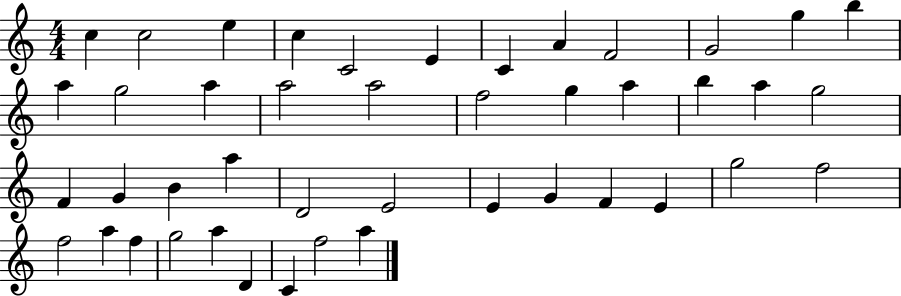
{
  \clef treble
  \numericTimeSignature
  \time 4/4
  \key c \major
  c''4 c''2 e''4 | c''4 c'2 e'4 | c'4 a'4 f'2 | g'2 g''4 b''4 | \break a''4 g''2 a''4 | a''2 a''2 | f''2 g''4 a''4 | b''4 a''4 g''2 | \break f'4 g'4 b'4 a''4 | d'2 e'2 | e'4 g'4 f'4 e'4 | g''2 f''2 | \break f''2 a''4 f''4 | g''2 a''4 d'4 | c'4 f''2 a''4 | \bar "|."
}